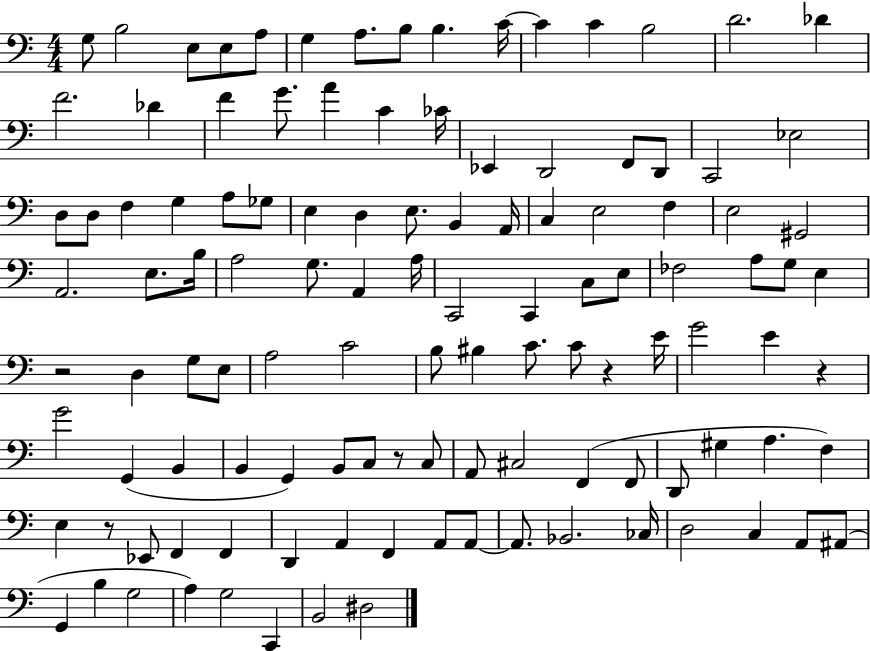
G3/e B3/h E3/e E3/e A3/e G3/q A3/e. B3/e B3/q. C4/s C4/q C4/q B3/h D4/h. Db4/q F4/h. Db4/q F4/q G4/e. A4/q C4/q Cb4/s Eb2/q D2/h F2/e D2/e C2/h Eb3/h D3/e D3/e F3/q G3/q A3/e Gb3/e E3/q D3/q E3/e. B2/q A2/s C3/q E3/h F3/q E3/h G#2/h A2/h. E3/e. B3/s A3/h G3/e. A2/q A3/s C2/h C2/q C3/e E3/e Fb3/h A3/e G3/e E3/q R/h D3/q G3/e E3/e A3/h C4/h B3/e B#3/q C4/e. C4/e R/q E4/s G4/h E4/q R/q G4/h G2/q B2/q B2/q G2/q B2/e C3/e R/e C3/e A2/e C#3/h F2/q F2/e D2/e G#3/q A3/q. F3/q E3/q R/e Eb2/e F2/q F2/q D2/q A2/q F2/q A2/e A2/e A2/e. Bb2/h. Cb3/s D3/h C3/q A2/e A#2/e G2/q B3/q G3/h A3/q G3/h C2/q B2/h D#3/h